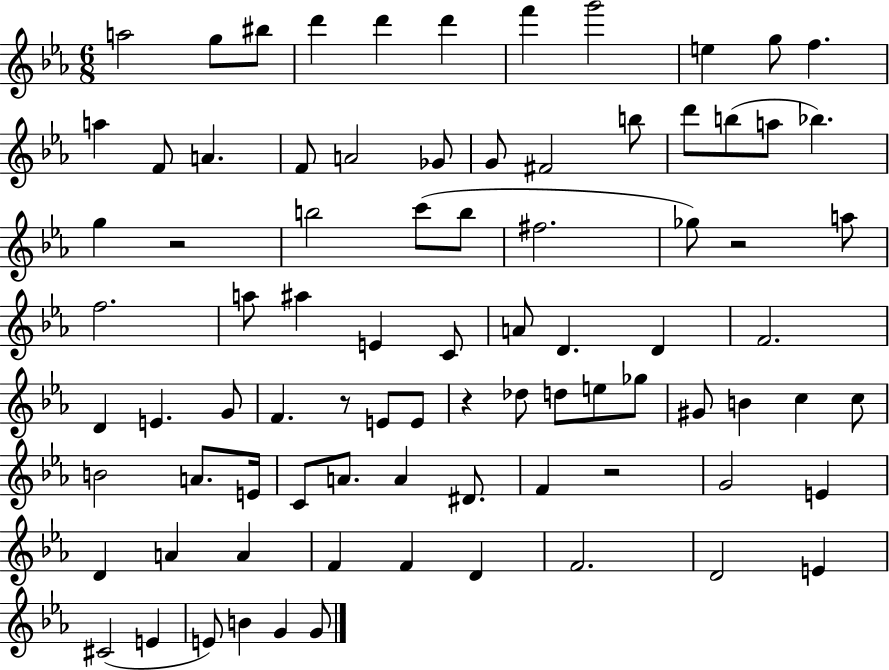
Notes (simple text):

A5/h G5/e B#5/e D6/q D6/q D6/q F6/q G6/h E5/q G5/e F5/q. A5/q F4/e A4/q. F4/e A4/h Gb4/e G4/e F#4/h B5/e D6/e B5/e A5/e Bb5/q. G5/q R/h B5/h C6/e B5/e F#5/h. Gb5/e R/h A5/e F5/h. A5/e A#5/q E4/q C4/e A4/e D4/q. D4/q F4/h. D4/q E4/q. G4/e F4/q. R/e E4/e E4/e R/q Db5/e D5/e E5/e Gb5/e G#4/e B4/q C5/q C5/e B4/h A4/e. E4/s C4/e A4/e. A4/q D#4/e. F4/q R/h G4/h E4/q D4/q A4/q A4/q F4/q F4/q D4/q F4/h. D4/h E4/q C#4/h E4/q E4/e B4/q G4/q G4/e